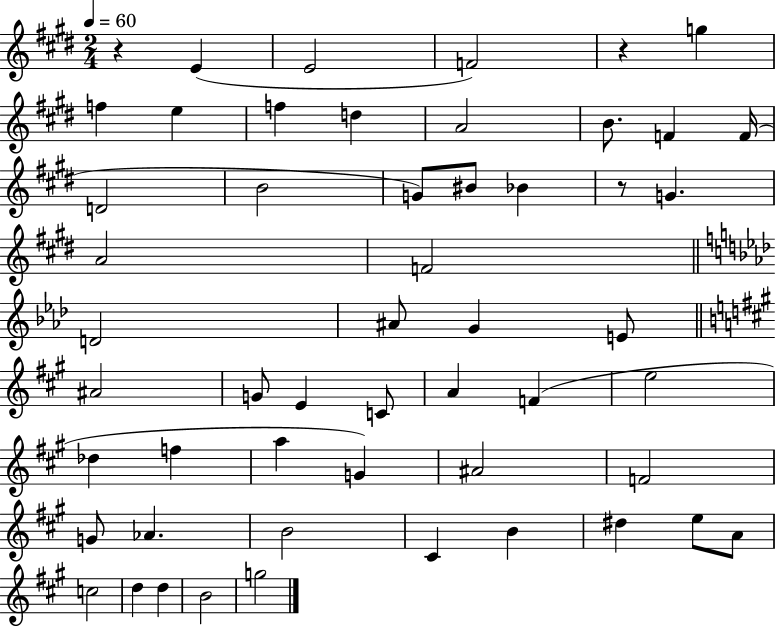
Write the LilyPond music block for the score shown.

{
  \clef treble
  \numericTimeSignature
  \time 2/4
  \key e \major
  \tempo 4 = 60
  r4 e'4( | e'2 | f'2) | r4 g''4 | \break f''4 e''4 | f''4 d''4 | a'2 | b'8. f'4 f'16( | \break d'2 | b'2 | g'8) bis'8 bes'4 | r8 g'4. | \break a'2 | f'2 | \bar "||" \break \key f \minor d'2 | ais'8 g'4 e'8 | \bar "||" \break \key a \major ais'2 | g'8 e'4 c'8 | a'4 f'4( | e''2 | \break des''4 f''4 | a''4 g'4) | ais'2 | f'2 | \break g'8 aes'4. | b'2 | cis'4 b'4 | dis''4 e''8 a'8 | \break c''2 | d''4 d''4 | b'2 | g''2 | \break \bar "|."
}